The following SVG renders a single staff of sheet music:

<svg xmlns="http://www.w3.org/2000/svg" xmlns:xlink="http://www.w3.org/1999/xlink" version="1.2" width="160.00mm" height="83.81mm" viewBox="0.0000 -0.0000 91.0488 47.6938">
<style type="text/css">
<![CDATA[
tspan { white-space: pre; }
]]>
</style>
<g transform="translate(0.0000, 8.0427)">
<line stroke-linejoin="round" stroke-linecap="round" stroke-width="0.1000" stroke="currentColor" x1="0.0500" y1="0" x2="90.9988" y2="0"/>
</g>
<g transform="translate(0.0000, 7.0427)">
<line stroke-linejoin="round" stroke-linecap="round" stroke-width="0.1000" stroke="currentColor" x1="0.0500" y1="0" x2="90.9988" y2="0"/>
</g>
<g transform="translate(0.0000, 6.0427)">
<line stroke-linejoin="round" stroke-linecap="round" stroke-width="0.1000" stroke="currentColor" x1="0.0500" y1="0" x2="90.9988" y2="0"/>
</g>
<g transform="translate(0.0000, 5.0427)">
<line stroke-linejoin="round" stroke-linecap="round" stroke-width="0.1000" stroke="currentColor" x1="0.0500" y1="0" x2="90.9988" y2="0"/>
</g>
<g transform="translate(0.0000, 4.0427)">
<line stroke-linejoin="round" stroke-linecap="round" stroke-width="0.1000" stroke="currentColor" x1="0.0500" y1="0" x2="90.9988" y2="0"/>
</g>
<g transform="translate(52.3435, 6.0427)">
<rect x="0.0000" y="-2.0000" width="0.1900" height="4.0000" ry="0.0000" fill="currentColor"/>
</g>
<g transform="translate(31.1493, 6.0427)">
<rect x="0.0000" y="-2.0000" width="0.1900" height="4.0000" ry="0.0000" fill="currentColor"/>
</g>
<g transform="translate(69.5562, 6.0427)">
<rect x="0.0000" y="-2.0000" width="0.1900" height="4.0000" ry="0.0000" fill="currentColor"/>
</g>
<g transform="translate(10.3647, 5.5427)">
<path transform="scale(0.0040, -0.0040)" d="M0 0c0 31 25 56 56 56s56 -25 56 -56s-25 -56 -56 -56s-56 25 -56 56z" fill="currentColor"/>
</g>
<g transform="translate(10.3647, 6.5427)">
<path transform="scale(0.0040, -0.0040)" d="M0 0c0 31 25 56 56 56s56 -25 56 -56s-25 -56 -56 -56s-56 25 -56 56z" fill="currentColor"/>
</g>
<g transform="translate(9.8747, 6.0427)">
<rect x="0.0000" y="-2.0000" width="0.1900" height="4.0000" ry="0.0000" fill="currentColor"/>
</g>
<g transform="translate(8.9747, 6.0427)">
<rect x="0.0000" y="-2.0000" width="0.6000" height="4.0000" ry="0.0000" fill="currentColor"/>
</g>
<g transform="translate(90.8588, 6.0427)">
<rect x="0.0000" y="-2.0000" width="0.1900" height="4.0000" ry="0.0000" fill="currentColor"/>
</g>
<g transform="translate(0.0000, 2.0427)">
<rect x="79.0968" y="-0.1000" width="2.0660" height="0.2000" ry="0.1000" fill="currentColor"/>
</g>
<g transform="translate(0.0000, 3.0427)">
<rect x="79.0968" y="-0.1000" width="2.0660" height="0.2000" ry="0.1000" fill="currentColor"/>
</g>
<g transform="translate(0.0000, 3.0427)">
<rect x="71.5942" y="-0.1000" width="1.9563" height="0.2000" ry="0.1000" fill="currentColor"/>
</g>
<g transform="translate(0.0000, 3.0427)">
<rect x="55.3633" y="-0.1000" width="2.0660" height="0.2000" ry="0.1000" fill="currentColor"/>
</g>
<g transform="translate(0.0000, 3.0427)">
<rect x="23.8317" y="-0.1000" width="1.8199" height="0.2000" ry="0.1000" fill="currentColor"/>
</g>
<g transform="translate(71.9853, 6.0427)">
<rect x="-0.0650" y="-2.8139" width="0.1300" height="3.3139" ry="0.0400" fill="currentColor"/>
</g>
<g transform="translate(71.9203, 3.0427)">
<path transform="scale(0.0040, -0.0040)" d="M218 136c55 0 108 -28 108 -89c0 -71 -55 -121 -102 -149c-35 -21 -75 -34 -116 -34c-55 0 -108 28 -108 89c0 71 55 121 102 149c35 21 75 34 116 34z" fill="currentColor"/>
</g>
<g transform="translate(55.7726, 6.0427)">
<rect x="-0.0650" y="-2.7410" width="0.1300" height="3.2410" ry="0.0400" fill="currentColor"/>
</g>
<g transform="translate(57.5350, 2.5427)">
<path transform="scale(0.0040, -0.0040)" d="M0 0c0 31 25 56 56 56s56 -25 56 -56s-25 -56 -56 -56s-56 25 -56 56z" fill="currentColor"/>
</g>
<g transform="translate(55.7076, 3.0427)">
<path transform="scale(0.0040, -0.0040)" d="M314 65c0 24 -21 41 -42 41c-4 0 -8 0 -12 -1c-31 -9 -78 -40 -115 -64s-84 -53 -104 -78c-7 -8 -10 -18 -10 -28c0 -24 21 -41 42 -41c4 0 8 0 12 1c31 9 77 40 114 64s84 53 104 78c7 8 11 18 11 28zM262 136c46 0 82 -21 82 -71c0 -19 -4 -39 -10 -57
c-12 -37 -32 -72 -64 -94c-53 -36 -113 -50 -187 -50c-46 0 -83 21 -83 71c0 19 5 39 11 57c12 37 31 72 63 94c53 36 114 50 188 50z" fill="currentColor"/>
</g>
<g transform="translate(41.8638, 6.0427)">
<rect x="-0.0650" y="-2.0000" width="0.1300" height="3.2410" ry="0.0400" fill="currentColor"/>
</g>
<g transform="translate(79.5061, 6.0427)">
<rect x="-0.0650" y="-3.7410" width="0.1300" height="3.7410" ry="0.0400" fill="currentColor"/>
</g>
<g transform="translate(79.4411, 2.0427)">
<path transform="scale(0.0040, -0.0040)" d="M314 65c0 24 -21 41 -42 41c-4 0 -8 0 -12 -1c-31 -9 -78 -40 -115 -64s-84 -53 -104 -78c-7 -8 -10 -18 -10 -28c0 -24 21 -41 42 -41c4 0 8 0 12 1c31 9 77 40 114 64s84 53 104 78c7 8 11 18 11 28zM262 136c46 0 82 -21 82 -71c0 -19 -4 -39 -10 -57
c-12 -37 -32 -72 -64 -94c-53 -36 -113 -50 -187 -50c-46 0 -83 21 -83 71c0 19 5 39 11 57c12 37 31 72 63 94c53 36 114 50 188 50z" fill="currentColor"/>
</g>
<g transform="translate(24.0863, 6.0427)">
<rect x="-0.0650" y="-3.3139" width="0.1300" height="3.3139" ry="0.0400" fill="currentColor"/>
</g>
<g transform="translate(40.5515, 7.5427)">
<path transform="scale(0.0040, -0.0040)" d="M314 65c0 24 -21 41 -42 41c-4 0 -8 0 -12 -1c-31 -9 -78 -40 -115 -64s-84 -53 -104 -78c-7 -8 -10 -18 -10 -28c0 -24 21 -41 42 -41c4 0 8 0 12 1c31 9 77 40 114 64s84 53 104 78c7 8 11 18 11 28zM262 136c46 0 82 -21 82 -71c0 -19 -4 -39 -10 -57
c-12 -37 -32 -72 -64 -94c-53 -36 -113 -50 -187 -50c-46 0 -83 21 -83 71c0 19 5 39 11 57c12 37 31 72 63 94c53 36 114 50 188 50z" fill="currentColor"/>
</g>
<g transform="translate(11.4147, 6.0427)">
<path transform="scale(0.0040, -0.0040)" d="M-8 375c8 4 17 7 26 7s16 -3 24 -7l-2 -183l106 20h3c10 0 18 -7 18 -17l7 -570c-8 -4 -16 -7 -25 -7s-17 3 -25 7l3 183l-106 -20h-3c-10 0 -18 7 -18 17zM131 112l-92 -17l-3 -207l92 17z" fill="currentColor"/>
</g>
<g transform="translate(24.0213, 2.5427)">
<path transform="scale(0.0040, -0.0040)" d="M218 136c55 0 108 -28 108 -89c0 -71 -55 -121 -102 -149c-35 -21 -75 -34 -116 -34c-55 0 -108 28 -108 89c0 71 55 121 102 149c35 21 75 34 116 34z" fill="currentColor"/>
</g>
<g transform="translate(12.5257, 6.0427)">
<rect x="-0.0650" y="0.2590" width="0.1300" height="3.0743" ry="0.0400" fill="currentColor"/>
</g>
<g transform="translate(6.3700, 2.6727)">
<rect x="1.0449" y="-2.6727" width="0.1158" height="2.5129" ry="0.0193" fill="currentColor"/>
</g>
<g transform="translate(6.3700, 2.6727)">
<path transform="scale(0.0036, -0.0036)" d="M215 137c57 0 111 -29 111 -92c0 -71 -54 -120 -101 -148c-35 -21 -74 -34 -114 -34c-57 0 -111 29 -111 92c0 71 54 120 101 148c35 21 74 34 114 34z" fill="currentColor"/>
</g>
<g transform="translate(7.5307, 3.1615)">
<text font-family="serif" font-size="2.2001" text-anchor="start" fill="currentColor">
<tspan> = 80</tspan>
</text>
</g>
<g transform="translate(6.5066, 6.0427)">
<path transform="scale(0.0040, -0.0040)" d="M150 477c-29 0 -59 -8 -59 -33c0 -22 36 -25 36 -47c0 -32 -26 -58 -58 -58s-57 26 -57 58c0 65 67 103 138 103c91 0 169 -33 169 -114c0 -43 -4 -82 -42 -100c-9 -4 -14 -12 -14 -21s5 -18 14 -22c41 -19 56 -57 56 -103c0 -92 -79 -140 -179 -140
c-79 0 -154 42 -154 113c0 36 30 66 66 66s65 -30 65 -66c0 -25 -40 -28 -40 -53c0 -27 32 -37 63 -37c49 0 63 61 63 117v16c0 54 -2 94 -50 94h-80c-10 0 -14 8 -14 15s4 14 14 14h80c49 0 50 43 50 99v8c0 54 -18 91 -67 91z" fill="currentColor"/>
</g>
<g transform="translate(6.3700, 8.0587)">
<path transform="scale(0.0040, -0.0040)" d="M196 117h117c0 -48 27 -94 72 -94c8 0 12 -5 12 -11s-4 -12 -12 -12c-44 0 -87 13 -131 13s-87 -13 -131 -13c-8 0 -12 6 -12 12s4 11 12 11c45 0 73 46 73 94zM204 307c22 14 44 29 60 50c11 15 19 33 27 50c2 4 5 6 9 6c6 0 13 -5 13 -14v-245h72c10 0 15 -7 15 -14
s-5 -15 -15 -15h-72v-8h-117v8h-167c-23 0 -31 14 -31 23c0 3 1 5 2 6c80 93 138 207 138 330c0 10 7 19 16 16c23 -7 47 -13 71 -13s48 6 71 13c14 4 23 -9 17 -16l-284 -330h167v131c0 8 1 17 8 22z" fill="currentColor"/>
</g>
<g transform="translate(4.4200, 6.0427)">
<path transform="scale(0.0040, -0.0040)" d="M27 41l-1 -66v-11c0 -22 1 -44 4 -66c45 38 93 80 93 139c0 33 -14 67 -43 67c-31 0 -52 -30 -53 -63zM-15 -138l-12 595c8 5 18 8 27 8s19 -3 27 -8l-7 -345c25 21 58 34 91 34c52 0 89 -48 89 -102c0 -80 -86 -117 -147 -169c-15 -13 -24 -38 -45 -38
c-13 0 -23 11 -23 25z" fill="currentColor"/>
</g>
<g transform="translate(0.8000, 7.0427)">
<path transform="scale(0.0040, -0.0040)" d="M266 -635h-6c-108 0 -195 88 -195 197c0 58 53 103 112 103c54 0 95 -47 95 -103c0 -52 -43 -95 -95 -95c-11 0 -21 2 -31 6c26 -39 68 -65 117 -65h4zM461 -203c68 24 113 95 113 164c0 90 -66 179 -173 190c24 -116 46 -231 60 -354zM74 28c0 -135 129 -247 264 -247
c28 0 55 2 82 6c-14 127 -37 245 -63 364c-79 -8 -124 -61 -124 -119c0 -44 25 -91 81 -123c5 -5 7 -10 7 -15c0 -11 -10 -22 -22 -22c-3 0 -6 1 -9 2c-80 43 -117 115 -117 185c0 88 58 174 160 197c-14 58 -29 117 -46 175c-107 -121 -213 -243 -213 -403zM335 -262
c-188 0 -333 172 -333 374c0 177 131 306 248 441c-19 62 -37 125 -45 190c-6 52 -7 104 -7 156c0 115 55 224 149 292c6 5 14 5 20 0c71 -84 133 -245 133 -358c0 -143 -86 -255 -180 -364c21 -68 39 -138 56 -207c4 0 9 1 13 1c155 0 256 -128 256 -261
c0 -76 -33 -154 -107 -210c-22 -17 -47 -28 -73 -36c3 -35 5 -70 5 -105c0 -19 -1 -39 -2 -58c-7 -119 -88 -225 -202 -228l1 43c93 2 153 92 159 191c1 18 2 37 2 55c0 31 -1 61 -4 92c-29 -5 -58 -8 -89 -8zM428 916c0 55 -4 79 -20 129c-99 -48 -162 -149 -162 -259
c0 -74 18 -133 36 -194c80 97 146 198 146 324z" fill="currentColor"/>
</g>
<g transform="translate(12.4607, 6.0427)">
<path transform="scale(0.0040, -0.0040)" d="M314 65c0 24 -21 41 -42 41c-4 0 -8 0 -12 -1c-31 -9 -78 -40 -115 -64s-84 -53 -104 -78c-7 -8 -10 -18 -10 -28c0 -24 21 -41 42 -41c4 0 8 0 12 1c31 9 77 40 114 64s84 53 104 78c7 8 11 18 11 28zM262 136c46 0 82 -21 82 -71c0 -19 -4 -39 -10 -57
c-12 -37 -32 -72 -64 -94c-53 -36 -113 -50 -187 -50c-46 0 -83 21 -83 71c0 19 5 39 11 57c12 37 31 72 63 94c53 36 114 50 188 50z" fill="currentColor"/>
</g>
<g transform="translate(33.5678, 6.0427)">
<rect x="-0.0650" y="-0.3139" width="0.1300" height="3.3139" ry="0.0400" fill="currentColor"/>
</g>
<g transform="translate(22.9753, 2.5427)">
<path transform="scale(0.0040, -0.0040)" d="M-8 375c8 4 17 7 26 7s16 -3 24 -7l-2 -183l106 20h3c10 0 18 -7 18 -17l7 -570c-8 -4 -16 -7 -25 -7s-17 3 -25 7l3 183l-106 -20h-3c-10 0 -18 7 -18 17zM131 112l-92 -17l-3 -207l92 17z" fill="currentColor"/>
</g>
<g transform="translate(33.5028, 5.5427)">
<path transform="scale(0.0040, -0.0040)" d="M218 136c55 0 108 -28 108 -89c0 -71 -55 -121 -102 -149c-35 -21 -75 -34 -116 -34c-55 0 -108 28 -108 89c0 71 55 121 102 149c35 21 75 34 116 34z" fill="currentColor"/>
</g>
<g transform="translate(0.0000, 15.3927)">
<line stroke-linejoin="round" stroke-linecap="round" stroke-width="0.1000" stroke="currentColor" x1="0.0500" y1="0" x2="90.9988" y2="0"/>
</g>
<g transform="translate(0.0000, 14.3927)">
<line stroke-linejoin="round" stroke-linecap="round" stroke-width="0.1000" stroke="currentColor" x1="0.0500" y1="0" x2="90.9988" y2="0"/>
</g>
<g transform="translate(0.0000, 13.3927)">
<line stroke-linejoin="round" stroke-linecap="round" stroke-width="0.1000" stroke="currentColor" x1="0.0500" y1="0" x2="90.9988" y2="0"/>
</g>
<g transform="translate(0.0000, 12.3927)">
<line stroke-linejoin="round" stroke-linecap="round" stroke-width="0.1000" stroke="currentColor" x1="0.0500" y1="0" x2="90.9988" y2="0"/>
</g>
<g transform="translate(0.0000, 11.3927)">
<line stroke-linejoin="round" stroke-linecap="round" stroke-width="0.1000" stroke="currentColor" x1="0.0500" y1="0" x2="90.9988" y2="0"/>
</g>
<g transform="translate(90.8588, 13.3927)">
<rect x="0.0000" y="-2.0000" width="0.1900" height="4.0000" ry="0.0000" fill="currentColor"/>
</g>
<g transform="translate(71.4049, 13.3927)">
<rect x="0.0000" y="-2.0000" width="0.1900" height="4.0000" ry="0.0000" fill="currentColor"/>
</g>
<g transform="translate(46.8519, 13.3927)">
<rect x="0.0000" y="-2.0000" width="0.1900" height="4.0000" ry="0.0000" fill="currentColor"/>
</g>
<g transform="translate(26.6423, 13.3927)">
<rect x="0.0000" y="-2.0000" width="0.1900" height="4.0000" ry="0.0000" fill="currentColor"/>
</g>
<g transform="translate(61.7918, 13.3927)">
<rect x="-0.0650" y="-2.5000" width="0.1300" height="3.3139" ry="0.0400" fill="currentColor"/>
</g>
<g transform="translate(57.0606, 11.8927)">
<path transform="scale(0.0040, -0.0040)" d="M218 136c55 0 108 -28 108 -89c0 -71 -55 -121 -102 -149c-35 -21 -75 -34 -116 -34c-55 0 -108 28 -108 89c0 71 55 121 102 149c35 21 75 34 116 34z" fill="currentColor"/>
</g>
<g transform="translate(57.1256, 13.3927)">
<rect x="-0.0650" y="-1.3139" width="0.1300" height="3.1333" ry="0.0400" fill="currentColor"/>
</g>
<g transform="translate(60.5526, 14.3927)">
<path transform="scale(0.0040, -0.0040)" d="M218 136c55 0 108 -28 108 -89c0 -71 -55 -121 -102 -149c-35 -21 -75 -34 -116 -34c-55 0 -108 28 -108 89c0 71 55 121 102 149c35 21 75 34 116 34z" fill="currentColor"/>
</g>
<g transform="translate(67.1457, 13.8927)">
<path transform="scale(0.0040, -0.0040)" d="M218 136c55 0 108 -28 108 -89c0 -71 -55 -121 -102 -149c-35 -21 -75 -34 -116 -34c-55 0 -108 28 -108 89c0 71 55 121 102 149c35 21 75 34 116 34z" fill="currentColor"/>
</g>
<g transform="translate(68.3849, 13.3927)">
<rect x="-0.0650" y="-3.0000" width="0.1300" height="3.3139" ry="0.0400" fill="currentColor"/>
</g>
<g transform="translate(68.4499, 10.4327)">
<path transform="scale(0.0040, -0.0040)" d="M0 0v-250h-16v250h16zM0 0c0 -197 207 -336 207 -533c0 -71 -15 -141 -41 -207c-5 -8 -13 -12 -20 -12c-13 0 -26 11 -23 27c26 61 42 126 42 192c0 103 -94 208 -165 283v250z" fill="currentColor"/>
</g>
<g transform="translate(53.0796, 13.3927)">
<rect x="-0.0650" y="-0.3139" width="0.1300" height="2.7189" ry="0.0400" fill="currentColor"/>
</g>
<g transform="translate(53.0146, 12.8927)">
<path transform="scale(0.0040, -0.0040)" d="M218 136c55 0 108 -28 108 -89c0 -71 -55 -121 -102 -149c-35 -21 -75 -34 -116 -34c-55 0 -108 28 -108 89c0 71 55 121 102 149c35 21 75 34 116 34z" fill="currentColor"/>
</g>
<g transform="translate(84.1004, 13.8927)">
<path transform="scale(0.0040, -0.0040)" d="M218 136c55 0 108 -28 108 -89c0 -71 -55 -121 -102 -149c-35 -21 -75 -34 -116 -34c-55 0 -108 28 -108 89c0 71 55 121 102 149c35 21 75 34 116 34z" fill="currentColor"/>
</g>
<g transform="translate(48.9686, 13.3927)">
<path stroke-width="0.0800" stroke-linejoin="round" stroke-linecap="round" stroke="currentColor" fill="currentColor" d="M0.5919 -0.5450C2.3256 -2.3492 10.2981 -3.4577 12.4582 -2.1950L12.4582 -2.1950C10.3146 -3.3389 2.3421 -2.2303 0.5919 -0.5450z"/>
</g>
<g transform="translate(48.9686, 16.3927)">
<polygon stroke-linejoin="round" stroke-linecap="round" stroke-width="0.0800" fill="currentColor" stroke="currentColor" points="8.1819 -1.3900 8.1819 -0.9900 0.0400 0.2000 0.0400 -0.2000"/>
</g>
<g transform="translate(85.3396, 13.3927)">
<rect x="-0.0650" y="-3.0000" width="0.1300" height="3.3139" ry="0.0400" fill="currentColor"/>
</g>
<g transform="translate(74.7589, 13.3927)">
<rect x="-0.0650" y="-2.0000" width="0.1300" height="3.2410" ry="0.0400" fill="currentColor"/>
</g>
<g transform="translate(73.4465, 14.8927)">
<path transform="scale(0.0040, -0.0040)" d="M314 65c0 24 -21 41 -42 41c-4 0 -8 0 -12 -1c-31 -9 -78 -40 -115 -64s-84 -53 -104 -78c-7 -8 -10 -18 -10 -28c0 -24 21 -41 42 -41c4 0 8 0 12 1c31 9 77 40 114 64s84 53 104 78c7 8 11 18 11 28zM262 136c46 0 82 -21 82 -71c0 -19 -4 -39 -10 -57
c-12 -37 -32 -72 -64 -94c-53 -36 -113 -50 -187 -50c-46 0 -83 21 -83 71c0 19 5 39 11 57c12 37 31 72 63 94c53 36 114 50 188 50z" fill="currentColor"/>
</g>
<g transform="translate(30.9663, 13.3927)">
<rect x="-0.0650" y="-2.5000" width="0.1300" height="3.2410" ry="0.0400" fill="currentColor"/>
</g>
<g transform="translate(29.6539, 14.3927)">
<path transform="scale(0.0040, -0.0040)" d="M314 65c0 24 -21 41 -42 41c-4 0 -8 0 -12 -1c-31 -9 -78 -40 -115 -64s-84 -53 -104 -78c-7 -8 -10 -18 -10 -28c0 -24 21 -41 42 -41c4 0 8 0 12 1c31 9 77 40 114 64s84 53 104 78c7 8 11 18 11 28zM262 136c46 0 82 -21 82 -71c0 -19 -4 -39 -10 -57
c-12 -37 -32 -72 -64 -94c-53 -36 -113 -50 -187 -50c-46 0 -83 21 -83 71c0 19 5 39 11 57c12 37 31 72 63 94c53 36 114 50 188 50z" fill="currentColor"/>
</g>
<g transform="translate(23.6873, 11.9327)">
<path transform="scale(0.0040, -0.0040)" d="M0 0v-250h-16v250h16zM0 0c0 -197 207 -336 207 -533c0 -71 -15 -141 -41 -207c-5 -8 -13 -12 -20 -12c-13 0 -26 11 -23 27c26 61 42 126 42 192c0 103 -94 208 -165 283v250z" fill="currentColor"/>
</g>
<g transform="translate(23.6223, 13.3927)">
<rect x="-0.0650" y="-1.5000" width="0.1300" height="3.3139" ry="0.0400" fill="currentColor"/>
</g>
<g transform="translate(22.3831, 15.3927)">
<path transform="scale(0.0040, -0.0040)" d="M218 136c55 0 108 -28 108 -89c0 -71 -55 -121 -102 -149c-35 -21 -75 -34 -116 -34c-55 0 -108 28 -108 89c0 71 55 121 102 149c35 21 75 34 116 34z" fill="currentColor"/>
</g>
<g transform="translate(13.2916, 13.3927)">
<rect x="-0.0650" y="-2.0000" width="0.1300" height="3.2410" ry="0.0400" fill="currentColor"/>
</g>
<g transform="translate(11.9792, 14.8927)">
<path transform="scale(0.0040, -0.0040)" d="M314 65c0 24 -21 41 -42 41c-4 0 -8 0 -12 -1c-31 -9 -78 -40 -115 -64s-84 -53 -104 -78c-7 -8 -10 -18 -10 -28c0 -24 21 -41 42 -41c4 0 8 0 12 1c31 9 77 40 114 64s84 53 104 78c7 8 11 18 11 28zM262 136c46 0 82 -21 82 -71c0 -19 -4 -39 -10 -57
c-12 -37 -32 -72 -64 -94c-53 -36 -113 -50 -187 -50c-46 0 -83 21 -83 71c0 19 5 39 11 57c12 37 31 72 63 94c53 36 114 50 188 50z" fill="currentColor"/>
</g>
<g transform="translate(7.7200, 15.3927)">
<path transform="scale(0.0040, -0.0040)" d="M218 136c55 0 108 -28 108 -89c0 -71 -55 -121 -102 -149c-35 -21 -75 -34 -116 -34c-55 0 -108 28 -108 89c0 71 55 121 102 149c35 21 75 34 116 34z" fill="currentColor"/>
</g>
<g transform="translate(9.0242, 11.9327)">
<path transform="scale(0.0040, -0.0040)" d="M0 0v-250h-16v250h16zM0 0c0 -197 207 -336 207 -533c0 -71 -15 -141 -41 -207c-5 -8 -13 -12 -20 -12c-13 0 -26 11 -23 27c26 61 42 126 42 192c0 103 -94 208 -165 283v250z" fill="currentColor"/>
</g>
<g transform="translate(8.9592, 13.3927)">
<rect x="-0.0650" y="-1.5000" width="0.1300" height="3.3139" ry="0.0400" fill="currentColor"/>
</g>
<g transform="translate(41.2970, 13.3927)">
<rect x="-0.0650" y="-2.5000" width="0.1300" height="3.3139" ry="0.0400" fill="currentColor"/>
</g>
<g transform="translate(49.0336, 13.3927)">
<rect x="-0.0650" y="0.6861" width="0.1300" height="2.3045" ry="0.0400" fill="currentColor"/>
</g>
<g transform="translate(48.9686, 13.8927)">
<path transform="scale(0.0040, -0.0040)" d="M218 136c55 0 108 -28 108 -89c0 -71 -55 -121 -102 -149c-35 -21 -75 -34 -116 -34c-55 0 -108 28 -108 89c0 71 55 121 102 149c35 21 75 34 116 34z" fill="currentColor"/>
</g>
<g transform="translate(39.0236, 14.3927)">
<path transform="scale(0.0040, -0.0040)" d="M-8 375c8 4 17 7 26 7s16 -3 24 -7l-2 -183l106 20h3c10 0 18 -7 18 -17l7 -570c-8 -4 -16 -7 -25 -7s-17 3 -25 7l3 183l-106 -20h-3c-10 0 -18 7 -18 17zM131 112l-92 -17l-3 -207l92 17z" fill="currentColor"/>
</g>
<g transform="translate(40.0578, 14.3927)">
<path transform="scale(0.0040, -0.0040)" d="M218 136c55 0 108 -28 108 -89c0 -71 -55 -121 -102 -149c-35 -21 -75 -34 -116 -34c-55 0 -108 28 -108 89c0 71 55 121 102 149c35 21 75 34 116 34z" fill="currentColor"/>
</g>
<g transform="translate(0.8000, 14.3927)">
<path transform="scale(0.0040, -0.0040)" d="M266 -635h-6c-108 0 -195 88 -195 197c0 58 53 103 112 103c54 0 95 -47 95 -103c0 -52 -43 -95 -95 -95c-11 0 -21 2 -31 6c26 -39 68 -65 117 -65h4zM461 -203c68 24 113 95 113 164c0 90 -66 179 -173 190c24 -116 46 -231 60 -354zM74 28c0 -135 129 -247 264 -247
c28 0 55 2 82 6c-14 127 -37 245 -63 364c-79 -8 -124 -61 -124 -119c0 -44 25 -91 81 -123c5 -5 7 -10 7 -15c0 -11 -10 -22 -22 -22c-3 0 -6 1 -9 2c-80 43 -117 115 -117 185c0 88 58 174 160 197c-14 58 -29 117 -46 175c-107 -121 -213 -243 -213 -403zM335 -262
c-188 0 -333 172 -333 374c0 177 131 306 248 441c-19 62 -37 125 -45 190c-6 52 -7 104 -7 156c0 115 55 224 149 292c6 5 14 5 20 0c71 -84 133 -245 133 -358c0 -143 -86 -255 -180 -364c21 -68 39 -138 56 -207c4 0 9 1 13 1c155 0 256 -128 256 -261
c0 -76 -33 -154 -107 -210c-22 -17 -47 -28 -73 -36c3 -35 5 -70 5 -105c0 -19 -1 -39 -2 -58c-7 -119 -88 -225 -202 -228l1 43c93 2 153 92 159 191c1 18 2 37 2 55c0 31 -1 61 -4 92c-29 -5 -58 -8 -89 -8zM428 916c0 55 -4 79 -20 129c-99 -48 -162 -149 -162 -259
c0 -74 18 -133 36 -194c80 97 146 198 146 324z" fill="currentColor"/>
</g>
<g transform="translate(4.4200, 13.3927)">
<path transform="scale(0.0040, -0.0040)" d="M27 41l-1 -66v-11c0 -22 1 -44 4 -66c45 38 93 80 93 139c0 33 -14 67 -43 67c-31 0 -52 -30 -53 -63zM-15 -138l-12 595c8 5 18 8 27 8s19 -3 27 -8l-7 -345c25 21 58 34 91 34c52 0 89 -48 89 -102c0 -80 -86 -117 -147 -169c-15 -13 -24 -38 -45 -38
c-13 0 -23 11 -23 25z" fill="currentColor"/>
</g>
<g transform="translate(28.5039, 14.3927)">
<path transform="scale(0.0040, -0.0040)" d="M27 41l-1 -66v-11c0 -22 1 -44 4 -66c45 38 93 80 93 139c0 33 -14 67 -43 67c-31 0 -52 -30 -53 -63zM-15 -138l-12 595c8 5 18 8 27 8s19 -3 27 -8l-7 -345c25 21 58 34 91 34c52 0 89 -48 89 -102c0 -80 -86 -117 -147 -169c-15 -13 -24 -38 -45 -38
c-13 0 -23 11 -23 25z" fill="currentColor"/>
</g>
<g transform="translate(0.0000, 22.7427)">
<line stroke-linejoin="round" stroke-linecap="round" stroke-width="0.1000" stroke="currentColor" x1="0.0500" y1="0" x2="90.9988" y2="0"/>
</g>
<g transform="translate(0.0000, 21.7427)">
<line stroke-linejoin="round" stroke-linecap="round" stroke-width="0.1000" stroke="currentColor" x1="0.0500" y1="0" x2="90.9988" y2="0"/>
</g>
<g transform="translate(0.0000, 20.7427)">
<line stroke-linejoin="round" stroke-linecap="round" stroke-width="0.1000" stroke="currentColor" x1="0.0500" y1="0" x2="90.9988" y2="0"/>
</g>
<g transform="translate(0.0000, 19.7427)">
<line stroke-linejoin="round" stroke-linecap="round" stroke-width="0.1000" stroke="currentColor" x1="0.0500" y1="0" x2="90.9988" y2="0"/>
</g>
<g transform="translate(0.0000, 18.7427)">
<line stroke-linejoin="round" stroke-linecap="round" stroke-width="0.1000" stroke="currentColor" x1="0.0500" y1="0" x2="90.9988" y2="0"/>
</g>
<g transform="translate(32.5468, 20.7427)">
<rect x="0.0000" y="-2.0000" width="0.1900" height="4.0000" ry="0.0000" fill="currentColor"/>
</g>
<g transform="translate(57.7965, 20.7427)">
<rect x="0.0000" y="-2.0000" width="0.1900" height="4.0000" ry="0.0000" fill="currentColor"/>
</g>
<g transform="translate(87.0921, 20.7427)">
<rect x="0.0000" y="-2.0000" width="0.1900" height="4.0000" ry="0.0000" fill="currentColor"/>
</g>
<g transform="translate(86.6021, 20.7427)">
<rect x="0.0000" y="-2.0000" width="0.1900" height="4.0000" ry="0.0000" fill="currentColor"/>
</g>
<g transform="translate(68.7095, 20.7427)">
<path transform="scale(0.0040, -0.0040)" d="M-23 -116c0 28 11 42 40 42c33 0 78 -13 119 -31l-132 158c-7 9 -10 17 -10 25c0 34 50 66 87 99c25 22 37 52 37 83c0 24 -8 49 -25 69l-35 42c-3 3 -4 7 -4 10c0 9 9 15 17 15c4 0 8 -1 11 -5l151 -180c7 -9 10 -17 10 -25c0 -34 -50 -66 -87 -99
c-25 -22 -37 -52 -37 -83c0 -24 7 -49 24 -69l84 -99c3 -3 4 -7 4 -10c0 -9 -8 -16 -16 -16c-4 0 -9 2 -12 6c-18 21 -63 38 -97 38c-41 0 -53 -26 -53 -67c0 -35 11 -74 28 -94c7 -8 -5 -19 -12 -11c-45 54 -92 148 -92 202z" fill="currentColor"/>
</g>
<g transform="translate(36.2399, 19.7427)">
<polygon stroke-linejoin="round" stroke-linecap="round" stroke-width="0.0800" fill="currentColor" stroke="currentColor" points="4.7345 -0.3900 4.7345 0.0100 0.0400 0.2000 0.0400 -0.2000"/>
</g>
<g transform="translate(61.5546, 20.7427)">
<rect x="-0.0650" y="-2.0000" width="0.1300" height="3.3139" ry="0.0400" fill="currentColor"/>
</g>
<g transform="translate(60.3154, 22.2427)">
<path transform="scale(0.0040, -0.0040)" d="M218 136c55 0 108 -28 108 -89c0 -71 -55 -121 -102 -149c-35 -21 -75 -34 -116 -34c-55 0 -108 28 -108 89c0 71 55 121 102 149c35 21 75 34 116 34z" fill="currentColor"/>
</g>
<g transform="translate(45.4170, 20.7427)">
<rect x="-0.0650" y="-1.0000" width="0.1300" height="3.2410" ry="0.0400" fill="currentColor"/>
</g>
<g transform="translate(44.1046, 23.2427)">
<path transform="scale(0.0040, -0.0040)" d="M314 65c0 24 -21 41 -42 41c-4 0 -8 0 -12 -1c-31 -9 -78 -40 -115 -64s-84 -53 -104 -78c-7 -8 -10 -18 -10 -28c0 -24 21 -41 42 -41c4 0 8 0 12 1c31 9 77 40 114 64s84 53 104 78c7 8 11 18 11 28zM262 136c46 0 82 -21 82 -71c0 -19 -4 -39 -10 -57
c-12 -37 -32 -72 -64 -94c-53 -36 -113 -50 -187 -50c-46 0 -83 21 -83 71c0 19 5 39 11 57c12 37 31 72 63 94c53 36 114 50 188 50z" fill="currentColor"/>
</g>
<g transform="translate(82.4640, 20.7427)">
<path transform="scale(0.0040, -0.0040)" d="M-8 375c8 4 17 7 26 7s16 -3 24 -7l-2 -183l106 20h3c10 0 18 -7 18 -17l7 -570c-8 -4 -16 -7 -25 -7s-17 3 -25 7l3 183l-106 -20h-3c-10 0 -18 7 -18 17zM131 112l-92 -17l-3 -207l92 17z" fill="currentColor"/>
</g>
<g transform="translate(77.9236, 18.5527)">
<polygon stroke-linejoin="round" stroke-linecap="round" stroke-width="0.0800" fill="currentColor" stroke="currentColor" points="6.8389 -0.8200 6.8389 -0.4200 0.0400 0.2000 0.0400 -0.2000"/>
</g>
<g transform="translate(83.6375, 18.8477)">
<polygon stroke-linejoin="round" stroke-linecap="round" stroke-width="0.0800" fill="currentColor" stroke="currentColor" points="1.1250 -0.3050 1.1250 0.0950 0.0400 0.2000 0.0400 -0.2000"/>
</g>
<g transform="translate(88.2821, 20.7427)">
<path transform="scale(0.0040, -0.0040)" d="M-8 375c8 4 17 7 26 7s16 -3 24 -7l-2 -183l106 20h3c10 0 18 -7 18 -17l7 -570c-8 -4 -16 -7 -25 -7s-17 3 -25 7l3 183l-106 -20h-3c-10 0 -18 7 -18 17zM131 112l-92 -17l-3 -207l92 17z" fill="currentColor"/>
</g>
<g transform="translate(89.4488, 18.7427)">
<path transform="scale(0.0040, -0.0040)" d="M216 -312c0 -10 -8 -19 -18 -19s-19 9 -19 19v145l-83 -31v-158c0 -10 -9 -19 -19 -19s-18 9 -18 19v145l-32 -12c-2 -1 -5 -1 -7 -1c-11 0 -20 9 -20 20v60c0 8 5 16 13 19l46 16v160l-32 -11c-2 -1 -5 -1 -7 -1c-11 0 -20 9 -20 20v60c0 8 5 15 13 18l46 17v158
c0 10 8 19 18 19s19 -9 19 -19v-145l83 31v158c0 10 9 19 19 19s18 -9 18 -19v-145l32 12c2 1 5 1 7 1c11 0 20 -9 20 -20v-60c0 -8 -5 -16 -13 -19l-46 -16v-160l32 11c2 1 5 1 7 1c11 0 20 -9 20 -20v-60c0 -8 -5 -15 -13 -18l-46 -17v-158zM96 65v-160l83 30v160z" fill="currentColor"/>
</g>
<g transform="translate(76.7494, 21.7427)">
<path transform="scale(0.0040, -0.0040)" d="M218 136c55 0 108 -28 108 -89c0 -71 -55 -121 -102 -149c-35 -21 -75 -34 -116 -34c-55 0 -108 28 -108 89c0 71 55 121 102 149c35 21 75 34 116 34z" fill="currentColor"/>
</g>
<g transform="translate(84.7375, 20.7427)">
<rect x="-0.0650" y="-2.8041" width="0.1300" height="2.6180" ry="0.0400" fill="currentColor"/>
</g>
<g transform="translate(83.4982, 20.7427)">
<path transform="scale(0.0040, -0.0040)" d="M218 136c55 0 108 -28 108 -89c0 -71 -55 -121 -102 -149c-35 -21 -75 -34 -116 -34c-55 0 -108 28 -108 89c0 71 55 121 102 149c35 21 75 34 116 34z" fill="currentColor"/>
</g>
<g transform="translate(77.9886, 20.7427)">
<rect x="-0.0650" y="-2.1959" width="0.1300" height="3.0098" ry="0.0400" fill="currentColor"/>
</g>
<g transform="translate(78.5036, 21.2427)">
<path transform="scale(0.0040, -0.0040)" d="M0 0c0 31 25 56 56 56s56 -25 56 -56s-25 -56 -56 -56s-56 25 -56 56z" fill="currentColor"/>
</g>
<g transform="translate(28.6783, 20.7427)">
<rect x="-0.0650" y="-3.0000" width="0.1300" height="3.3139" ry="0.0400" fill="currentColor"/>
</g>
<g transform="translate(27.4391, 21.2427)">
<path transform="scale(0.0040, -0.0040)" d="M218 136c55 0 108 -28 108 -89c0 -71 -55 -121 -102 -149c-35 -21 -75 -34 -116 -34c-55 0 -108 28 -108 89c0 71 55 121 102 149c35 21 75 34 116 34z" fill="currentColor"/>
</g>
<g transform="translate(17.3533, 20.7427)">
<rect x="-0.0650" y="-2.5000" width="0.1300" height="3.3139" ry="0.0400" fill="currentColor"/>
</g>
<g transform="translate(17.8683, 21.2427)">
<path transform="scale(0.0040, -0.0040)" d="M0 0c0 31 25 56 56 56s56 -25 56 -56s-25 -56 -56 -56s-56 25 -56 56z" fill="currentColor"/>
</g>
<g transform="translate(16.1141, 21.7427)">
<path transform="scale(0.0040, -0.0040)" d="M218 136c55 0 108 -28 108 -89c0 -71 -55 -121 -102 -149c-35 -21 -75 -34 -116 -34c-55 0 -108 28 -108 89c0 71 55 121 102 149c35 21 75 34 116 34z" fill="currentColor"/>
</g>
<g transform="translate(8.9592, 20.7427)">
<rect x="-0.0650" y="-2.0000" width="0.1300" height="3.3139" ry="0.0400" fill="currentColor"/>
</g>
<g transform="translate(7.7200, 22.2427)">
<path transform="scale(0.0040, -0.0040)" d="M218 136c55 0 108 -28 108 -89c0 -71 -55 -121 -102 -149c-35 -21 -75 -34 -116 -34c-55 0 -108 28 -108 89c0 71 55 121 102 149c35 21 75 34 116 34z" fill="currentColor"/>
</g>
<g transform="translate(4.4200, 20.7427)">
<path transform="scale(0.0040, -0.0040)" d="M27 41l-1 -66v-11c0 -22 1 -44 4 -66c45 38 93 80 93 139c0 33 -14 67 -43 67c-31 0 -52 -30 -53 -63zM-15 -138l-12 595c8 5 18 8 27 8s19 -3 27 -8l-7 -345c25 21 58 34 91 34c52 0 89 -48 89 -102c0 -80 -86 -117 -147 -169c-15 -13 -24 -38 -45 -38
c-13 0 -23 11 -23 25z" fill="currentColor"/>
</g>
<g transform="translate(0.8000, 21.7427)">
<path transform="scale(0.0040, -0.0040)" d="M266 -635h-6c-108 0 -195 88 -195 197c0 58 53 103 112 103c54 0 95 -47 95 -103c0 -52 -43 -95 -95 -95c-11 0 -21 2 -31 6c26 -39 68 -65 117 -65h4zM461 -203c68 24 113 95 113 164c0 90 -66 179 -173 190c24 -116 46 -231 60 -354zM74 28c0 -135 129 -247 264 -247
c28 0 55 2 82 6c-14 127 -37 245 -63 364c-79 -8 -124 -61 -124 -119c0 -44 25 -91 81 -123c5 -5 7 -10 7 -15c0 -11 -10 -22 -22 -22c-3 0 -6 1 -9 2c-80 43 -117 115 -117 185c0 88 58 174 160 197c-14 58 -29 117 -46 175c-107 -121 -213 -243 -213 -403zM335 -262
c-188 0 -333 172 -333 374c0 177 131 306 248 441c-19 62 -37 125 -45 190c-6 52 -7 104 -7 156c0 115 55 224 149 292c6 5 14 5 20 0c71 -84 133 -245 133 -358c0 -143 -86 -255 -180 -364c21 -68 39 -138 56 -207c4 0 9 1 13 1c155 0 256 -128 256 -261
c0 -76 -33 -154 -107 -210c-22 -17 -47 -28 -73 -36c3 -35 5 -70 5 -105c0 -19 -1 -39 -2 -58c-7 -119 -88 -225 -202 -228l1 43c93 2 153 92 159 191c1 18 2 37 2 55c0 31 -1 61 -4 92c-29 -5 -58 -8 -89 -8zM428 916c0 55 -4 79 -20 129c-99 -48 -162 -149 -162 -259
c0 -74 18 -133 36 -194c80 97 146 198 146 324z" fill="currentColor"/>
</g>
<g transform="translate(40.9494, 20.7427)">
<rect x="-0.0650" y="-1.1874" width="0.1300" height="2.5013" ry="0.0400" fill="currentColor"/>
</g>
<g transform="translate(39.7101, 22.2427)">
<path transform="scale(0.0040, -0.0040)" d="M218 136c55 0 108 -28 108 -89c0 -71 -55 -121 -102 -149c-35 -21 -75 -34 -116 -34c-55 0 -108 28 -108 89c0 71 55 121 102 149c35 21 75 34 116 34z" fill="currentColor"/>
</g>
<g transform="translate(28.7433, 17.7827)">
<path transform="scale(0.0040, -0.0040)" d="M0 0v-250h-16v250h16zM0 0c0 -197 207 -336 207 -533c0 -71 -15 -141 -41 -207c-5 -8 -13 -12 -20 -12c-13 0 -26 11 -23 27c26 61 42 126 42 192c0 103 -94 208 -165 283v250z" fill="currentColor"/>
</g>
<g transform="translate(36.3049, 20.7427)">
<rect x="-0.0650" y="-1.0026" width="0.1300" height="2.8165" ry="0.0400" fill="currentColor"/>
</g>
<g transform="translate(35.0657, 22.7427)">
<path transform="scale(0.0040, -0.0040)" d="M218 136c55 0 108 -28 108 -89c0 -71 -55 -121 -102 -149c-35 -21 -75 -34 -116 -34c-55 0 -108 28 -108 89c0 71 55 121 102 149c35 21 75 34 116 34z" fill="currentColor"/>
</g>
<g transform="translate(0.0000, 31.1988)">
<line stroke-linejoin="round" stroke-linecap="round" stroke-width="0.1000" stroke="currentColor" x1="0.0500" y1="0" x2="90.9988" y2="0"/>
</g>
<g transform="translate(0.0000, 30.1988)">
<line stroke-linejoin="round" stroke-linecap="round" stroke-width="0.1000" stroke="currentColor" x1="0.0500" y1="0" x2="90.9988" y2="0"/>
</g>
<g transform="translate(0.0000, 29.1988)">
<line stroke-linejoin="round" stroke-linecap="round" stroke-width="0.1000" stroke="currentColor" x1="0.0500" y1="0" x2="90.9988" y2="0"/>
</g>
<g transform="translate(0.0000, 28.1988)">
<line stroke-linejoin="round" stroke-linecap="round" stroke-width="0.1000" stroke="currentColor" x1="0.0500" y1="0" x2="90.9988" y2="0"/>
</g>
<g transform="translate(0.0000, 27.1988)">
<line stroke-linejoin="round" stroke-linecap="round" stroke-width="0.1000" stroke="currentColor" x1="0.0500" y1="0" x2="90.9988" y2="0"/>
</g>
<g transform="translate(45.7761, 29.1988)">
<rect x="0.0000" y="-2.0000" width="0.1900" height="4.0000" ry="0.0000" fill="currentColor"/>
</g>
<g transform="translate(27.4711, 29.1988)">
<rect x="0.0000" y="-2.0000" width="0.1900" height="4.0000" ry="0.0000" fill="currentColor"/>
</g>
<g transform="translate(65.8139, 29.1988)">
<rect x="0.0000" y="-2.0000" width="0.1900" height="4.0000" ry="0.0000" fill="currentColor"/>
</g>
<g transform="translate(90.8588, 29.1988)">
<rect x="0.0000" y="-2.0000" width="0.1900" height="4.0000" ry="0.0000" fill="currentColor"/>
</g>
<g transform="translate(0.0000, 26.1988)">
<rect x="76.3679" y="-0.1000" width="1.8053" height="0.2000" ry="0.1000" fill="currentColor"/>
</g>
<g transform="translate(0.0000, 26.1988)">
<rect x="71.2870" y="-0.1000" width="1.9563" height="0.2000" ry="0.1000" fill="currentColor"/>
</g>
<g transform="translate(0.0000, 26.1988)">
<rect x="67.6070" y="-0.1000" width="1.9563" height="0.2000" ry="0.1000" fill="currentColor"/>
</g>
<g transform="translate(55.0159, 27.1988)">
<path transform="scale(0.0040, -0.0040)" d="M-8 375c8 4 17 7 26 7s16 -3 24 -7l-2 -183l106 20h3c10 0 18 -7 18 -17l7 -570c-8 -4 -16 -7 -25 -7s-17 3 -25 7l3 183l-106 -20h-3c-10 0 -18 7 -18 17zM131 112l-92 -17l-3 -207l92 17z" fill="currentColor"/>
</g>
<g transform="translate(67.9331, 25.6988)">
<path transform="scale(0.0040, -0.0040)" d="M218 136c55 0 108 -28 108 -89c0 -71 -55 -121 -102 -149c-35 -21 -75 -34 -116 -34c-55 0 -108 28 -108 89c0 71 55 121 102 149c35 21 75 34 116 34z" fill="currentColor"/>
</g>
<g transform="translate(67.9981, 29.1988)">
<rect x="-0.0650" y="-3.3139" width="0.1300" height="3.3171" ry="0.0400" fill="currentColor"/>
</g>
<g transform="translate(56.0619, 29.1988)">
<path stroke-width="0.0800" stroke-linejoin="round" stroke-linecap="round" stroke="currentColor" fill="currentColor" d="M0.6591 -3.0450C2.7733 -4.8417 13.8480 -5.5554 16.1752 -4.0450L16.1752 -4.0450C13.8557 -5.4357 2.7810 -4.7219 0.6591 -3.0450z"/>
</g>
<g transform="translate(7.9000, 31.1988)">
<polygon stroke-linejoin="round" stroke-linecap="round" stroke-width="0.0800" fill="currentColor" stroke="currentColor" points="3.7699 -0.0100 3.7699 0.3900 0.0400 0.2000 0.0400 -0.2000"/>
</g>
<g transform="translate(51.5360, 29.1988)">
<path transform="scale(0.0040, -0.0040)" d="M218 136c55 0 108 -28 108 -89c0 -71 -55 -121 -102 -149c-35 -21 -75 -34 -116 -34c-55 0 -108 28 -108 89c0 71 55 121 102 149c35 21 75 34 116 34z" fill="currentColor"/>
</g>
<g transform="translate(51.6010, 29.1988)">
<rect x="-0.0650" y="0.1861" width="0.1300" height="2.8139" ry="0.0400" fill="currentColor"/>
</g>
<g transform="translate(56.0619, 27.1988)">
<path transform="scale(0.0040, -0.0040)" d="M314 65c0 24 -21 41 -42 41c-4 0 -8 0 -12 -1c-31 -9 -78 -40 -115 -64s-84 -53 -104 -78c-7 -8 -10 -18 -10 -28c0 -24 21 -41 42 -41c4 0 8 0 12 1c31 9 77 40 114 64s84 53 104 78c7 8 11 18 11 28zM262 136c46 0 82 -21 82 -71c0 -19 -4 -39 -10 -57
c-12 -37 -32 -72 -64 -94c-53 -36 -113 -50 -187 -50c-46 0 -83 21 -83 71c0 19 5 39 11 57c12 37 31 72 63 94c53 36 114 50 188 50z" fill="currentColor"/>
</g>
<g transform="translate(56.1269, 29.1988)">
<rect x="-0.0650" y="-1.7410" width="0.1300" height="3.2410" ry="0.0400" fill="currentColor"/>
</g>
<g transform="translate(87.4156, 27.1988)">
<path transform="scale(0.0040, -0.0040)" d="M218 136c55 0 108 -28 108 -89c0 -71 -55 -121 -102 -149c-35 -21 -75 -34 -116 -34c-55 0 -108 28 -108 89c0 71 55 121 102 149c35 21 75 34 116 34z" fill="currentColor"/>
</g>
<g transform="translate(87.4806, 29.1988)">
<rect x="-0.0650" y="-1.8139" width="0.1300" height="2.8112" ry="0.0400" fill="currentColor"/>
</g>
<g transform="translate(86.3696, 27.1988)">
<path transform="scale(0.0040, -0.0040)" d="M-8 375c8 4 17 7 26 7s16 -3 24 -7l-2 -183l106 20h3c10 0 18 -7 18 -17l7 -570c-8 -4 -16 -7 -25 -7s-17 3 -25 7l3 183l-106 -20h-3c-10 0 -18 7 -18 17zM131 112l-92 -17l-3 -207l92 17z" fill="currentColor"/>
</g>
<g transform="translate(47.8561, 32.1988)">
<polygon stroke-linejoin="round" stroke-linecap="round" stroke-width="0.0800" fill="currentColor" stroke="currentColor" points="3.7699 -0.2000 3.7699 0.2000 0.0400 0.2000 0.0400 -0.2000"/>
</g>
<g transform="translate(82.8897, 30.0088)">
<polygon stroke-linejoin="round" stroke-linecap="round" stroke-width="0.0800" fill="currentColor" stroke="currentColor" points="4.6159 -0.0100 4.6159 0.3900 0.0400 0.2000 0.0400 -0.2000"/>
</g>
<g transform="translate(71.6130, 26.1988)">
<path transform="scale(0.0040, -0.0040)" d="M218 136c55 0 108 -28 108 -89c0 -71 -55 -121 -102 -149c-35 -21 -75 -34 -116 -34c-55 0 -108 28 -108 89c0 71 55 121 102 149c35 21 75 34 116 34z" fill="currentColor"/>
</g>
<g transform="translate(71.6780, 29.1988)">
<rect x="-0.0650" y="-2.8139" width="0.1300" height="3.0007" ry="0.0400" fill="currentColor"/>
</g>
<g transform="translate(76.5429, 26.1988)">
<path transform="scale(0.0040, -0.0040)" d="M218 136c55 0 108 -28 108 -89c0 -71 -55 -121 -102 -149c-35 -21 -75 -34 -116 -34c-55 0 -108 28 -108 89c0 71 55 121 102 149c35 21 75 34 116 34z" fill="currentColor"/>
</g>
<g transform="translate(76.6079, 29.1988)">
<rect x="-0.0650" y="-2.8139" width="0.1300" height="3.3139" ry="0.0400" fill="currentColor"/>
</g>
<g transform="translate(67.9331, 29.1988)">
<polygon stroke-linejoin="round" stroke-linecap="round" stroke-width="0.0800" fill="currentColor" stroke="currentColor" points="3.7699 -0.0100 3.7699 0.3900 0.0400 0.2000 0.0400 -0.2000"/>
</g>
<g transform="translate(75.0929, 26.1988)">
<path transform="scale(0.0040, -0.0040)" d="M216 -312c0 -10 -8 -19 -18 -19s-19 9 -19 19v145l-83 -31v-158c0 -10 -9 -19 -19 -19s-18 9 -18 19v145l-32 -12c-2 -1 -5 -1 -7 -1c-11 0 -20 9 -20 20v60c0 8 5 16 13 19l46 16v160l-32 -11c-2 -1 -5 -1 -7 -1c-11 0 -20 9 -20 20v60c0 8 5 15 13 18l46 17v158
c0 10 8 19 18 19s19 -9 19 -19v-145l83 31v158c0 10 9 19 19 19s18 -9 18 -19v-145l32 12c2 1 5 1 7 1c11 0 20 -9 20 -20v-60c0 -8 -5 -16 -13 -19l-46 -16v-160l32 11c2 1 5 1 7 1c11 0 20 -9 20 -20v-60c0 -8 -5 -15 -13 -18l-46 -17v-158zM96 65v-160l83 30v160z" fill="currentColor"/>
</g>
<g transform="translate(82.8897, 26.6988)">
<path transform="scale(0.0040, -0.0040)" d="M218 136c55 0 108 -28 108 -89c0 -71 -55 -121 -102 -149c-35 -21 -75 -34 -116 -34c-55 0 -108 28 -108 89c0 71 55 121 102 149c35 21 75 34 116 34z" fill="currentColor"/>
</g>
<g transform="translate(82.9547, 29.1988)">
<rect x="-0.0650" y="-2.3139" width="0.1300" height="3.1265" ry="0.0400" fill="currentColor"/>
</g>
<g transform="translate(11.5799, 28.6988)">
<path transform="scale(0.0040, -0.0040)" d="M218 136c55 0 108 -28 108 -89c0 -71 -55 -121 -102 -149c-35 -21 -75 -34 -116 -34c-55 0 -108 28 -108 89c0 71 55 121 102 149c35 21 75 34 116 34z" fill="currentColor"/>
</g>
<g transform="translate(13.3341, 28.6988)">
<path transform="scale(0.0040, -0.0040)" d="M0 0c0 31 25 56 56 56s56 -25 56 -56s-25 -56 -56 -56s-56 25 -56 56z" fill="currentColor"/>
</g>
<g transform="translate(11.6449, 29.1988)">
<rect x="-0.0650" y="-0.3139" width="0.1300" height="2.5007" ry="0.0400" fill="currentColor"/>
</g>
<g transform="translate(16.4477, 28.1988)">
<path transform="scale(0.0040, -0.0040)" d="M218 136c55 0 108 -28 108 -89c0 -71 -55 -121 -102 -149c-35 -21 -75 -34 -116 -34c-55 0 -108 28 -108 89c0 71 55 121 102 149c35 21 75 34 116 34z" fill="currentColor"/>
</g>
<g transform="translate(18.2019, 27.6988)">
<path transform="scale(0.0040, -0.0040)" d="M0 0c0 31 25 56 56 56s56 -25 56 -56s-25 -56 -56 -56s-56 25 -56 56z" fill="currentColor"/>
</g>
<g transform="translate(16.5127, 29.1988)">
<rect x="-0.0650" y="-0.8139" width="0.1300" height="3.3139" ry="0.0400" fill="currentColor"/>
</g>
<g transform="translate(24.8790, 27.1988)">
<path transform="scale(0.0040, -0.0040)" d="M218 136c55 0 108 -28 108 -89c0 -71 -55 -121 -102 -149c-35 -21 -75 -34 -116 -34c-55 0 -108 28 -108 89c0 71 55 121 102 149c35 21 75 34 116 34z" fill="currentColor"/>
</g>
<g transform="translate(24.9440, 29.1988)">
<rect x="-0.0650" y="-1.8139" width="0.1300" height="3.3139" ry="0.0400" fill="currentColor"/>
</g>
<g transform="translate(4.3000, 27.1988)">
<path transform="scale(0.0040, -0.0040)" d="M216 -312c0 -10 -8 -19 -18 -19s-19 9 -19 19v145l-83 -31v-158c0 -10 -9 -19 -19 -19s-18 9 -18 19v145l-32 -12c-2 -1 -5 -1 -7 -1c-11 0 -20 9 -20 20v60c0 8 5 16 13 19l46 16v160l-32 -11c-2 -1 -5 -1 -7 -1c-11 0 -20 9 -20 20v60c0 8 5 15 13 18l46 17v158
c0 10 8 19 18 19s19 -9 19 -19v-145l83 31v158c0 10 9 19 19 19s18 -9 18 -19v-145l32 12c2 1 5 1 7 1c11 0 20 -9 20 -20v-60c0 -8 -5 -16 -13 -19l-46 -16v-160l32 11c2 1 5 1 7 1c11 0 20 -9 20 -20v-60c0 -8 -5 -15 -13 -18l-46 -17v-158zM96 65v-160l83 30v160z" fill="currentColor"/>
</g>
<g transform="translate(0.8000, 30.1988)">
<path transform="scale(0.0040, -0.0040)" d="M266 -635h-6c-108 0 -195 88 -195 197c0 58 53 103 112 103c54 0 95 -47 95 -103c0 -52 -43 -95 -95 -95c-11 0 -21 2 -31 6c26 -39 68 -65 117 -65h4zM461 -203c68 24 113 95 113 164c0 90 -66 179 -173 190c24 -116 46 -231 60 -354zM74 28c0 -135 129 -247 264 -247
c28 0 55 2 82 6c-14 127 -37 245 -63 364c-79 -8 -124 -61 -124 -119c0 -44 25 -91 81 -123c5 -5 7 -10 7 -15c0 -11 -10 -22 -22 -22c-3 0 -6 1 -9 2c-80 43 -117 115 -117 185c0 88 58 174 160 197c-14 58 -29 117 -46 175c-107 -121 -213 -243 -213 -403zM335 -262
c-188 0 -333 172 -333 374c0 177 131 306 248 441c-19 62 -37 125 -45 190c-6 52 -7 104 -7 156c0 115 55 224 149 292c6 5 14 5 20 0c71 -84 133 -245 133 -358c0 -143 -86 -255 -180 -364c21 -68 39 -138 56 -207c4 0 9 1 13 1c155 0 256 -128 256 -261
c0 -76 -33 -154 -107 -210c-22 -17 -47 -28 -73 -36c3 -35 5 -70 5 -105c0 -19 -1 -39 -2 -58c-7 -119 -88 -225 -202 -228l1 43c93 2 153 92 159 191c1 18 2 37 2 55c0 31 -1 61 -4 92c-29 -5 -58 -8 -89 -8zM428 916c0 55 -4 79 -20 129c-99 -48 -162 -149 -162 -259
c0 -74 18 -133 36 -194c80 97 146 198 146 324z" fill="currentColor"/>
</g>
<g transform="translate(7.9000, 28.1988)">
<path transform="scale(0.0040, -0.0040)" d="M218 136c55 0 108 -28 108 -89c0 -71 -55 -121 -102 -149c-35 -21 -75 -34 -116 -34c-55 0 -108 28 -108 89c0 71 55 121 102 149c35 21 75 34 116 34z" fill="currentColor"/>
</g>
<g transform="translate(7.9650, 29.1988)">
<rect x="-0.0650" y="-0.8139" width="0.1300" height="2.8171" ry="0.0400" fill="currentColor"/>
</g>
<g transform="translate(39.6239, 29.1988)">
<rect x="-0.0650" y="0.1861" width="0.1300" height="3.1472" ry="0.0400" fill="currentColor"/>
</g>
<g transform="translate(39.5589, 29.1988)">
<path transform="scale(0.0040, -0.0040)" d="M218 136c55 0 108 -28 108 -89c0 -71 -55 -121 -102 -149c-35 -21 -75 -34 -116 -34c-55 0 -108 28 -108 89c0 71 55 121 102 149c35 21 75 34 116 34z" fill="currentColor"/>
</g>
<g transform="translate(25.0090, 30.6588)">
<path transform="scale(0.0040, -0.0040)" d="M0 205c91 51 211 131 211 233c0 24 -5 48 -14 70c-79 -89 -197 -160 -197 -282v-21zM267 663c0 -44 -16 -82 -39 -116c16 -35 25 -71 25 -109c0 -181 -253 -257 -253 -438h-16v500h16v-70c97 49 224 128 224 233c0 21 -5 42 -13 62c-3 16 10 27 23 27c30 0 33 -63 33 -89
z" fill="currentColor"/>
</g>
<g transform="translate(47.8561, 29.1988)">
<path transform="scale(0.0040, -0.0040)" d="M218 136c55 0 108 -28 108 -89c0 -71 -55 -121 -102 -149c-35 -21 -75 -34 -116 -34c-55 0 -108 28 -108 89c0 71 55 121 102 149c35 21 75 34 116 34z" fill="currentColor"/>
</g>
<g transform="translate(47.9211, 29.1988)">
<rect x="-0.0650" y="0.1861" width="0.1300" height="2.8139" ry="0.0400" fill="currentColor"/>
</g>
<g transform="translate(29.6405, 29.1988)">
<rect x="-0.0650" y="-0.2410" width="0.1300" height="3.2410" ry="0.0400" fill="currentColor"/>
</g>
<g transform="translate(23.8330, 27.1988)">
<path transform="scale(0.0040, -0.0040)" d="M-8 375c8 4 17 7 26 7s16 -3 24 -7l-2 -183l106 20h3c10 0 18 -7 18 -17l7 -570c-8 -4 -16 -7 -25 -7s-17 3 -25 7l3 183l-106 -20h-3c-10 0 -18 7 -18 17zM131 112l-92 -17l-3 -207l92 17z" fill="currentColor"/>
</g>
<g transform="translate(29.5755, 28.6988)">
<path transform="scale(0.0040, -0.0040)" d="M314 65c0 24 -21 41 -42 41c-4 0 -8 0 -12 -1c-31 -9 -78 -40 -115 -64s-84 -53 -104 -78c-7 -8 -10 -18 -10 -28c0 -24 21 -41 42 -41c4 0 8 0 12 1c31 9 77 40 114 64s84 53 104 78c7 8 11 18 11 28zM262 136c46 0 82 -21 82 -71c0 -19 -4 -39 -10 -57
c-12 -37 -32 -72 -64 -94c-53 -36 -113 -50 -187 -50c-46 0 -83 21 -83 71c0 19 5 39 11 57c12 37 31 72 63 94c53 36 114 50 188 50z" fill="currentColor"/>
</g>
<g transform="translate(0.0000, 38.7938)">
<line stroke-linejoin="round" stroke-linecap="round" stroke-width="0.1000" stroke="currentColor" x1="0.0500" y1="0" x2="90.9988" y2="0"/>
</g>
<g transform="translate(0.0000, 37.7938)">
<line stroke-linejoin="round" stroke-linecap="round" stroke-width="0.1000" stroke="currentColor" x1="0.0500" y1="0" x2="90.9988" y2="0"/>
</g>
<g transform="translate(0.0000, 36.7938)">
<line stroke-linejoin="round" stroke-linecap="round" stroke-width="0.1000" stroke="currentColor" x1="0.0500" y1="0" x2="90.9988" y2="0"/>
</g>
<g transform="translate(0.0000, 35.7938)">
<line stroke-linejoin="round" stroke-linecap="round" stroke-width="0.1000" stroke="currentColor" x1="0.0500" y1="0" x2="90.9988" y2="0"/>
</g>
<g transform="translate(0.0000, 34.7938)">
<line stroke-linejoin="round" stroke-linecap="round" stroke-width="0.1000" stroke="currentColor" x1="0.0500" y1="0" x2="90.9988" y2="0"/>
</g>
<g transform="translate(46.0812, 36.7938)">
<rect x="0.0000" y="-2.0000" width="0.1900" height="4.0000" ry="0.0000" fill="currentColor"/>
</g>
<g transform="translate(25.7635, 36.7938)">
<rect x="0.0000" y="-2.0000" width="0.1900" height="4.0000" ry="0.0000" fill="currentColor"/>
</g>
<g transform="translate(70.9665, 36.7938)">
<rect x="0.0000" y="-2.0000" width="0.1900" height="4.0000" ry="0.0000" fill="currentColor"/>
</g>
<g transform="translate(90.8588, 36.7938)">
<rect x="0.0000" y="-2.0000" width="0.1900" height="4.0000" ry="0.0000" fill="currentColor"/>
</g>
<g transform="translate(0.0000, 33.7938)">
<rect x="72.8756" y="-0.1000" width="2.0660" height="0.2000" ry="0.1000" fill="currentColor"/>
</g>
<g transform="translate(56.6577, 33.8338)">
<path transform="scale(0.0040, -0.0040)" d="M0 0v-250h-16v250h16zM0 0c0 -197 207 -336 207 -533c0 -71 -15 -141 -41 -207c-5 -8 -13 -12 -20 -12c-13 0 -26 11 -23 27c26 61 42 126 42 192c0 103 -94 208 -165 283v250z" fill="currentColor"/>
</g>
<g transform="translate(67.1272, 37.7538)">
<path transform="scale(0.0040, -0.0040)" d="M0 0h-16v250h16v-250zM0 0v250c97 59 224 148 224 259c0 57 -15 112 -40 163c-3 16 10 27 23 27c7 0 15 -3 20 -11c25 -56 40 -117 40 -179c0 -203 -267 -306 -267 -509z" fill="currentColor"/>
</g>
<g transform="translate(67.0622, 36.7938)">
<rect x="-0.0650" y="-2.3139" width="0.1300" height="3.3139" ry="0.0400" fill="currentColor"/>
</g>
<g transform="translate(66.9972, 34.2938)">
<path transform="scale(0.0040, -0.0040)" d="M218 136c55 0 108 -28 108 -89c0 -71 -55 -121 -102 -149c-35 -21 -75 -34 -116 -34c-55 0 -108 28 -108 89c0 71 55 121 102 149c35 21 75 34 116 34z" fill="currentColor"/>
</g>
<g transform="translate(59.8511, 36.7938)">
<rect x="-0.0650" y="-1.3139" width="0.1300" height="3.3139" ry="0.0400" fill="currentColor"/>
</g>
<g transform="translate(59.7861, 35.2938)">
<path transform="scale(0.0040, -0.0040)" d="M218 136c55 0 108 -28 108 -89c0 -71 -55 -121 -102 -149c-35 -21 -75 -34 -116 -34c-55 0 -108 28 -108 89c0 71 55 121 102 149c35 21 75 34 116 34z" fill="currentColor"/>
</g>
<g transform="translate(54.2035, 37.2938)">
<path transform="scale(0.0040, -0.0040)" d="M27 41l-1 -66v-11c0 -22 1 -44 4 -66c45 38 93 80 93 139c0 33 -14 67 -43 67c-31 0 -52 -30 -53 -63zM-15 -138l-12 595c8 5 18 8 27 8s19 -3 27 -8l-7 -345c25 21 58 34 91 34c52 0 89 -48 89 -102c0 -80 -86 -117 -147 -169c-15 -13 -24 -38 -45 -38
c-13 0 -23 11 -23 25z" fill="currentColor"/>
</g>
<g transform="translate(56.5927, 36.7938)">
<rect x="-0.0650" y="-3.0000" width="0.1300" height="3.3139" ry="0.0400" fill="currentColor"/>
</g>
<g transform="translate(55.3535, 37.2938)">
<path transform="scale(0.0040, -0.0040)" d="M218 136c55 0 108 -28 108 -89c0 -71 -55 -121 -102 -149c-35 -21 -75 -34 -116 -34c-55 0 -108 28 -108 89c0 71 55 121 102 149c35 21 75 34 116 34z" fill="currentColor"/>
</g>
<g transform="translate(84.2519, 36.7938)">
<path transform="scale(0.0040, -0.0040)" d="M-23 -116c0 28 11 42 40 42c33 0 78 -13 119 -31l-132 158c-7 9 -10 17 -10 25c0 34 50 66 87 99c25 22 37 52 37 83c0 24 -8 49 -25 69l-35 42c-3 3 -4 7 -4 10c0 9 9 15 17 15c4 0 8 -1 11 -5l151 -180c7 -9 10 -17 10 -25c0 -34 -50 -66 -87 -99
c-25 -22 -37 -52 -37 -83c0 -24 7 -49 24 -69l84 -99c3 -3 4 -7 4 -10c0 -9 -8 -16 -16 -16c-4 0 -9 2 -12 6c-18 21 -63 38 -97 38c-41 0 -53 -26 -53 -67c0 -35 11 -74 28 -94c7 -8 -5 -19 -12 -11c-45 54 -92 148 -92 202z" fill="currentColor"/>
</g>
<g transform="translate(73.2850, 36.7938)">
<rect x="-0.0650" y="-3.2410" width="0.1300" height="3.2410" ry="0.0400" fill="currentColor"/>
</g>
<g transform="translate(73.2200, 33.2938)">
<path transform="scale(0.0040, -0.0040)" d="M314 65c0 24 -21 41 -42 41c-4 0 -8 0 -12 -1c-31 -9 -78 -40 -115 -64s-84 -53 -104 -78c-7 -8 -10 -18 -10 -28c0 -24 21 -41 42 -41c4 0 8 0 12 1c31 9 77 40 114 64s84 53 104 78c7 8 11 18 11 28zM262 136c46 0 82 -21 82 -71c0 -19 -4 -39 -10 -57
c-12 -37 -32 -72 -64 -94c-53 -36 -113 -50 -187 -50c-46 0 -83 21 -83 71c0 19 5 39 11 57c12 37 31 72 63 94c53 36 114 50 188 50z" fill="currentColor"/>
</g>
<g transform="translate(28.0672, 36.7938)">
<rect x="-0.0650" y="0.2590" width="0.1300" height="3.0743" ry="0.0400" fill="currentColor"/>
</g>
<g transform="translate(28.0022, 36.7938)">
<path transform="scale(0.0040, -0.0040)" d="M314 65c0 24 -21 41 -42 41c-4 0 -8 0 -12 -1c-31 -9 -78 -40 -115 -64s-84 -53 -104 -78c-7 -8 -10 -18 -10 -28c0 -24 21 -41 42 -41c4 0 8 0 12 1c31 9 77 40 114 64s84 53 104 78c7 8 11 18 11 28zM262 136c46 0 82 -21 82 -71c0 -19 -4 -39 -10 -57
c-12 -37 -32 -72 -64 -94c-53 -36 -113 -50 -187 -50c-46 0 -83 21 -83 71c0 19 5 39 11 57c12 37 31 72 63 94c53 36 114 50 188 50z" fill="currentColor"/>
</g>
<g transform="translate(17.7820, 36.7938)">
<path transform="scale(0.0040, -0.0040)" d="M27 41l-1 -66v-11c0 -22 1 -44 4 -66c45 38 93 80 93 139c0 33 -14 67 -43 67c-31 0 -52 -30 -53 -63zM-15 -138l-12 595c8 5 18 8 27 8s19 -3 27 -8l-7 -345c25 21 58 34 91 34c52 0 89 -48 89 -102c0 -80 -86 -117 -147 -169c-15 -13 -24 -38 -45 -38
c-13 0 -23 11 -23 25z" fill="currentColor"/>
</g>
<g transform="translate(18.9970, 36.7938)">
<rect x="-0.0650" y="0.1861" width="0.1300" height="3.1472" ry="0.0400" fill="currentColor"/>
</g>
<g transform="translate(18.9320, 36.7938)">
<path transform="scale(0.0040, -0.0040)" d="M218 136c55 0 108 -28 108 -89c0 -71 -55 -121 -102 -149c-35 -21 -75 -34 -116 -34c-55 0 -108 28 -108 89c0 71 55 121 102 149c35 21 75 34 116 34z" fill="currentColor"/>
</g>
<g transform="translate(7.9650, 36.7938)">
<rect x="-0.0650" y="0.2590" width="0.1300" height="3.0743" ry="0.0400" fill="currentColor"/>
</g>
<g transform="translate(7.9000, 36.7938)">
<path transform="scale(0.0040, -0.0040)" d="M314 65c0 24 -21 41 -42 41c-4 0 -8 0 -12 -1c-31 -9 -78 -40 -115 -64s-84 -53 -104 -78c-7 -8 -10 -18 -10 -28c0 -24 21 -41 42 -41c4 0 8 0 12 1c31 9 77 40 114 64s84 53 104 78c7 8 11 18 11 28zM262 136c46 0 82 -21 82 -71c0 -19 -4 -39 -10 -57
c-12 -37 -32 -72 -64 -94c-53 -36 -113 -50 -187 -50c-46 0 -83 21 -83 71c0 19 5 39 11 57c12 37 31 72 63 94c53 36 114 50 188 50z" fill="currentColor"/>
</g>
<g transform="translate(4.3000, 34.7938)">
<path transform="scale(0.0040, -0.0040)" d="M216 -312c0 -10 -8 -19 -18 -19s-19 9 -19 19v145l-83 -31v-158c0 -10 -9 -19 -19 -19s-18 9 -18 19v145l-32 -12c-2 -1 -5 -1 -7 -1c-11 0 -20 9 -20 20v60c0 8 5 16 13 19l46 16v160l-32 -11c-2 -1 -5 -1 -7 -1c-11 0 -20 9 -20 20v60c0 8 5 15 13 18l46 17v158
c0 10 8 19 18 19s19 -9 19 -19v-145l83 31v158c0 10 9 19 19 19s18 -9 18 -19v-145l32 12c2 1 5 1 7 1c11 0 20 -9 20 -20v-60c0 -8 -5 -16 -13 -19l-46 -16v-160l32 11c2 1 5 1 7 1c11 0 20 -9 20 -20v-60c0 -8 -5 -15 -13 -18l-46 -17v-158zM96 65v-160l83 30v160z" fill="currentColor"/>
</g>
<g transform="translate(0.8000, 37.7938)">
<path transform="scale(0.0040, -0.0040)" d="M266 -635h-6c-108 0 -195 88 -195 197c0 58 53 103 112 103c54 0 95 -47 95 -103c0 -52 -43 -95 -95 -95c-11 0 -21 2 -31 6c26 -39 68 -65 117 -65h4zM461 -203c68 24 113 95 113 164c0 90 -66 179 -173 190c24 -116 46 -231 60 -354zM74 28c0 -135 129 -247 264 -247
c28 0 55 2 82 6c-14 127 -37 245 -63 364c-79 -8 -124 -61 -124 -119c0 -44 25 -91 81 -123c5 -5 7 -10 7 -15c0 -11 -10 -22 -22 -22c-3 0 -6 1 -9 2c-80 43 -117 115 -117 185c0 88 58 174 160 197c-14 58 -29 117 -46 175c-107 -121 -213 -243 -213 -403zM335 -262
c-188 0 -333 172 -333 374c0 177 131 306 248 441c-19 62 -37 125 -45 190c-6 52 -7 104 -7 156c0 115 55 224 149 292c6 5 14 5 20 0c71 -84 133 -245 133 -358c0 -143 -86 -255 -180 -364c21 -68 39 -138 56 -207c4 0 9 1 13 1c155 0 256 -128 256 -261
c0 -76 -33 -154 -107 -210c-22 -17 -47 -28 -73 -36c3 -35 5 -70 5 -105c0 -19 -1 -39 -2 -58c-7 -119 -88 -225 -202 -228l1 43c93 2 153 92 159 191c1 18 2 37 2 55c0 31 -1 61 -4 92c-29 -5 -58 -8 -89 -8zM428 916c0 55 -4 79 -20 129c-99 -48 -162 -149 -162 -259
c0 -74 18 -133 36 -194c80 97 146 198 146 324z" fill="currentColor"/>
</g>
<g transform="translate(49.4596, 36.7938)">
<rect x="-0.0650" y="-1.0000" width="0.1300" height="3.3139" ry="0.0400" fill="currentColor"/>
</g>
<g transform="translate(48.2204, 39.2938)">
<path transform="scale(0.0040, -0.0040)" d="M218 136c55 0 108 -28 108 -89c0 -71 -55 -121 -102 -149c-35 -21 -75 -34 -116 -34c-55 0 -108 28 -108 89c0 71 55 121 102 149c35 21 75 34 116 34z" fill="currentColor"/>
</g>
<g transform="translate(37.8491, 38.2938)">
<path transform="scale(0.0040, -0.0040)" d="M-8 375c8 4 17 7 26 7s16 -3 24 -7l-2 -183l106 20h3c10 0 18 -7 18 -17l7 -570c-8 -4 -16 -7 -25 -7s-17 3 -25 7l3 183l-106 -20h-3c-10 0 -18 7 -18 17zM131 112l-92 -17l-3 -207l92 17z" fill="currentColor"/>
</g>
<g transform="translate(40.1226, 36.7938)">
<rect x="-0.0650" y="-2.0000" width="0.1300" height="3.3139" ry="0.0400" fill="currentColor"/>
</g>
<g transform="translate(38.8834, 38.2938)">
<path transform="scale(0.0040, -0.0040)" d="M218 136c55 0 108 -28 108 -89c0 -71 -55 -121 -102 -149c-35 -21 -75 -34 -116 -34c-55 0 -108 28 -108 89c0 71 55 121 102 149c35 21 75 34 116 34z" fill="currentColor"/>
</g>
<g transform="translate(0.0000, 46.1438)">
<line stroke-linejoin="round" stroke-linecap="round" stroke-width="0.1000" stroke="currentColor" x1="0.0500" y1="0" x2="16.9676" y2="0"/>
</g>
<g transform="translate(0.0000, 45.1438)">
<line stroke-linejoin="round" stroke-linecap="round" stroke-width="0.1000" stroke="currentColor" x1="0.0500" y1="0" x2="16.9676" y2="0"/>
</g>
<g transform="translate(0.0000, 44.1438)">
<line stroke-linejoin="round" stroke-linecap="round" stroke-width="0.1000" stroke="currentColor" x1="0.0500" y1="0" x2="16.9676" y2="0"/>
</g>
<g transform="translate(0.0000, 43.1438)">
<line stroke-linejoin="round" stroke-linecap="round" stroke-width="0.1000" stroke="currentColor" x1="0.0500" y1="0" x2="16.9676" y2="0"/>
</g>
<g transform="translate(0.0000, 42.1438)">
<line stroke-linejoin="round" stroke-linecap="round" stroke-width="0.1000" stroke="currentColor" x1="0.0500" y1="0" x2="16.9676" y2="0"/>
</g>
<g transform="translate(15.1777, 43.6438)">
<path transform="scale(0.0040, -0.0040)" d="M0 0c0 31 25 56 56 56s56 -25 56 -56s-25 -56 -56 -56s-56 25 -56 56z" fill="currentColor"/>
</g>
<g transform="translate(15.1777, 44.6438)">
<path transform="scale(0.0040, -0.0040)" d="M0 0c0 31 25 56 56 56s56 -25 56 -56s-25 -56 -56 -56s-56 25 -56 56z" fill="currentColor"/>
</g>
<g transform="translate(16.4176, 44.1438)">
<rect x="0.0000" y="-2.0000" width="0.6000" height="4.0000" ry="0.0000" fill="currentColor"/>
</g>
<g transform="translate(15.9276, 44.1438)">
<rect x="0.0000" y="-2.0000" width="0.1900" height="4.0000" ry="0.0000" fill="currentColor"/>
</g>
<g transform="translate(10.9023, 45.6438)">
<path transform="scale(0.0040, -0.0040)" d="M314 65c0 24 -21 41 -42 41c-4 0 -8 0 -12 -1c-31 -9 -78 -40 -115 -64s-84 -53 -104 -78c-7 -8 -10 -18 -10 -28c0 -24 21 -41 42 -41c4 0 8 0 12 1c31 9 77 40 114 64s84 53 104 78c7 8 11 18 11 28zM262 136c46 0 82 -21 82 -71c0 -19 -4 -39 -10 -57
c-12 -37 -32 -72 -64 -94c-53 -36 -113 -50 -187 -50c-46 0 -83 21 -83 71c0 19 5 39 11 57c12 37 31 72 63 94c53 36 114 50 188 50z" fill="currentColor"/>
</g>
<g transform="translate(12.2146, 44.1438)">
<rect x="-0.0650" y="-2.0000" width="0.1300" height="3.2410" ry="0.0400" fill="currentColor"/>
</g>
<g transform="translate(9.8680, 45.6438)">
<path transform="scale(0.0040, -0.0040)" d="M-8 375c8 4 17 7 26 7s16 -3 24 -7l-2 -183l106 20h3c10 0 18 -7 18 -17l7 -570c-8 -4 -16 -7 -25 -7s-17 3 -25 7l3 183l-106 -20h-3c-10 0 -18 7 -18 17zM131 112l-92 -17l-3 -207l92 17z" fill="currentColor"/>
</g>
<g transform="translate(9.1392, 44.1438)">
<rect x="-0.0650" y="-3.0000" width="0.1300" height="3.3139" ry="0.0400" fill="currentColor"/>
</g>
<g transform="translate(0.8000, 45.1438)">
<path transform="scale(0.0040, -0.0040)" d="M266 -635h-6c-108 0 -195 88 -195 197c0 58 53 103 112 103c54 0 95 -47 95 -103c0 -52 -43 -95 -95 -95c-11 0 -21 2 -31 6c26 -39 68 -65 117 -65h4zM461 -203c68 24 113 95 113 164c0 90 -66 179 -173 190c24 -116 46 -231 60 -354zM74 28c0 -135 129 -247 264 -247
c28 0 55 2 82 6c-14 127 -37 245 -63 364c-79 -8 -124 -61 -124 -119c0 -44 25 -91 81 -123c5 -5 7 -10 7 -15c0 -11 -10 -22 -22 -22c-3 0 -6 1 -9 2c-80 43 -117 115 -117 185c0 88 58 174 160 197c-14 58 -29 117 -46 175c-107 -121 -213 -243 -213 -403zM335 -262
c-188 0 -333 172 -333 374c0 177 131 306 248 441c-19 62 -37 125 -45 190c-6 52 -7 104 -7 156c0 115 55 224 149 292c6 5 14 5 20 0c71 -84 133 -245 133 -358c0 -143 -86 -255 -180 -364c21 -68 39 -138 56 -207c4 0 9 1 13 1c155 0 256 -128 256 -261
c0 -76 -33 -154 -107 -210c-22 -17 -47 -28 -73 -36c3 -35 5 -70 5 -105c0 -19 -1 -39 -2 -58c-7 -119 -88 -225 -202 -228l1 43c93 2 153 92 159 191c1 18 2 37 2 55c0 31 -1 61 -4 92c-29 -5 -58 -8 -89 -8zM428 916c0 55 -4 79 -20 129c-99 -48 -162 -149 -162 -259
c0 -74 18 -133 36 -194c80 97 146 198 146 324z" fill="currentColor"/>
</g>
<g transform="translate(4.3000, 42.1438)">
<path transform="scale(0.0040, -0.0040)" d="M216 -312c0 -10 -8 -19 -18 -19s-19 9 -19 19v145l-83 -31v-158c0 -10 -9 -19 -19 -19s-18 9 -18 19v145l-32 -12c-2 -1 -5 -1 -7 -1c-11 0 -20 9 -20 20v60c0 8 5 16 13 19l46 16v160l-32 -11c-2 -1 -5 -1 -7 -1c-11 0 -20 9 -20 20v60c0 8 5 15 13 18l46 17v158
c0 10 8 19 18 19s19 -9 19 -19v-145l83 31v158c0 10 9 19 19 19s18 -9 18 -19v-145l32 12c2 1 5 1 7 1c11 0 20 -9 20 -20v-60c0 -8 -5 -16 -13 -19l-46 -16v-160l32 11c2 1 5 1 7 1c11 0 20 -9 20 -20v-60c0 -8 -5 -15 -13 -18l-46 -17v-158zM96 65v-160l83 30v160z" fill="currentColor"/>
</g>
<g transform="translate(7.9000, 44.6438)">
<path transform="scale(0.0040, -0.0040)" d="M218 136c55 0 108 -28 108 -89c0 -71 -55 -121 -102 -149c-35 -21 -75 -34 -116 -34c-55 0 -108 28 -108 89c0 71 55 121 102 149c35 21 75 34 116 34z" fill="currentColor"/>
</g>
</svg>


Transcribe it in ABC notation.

X:1
T:
M:3/4
L:1/8
Q:1/4=80
K:F
|: =B4 =b2 | c2 F4 | a6 | a2 c'4 |
E F4 E | _G4 =G2 | (A c e G2) A | F4 A2 |
F2 G3 A | E F D4 | F2 z2 G3/2 =B/2 ||
K:Em
d c3/2 d3 =f/2 | c4 B2 | B B (=f4 | b a) ^a2 g =f |
B4 _B2 | B4 =F2 | D2 _A e2 g | b4 z2 |
A2 =F4 :|